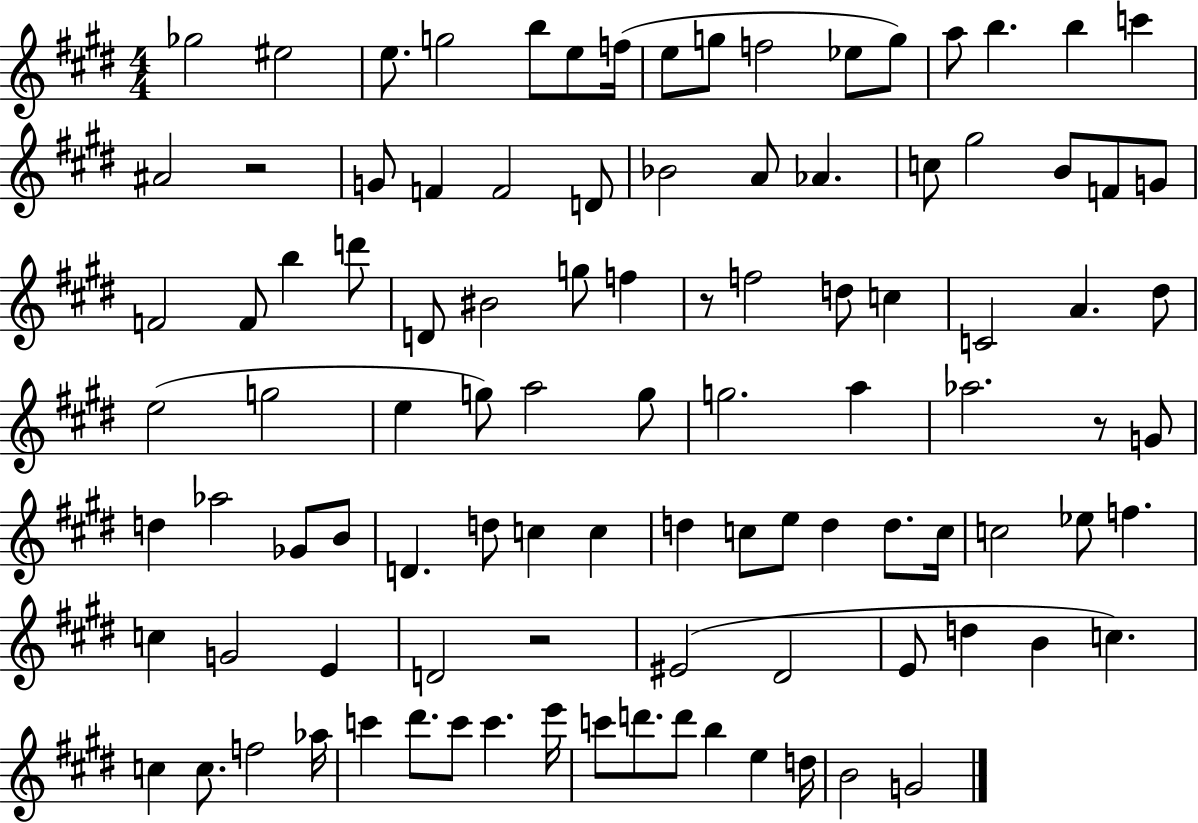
Gb5/h E#5/h E5/e. G5/h B5/e E5/e F5/s E5/e G5/e F5/h Eb5/e G5/e A5/e B5/q. B5/q C6/q A#4/h R/h G4/e F4/q F4/h D4/e Bb4/h A4/e Ab4/q. C5/e G#5/h B4/e F4/e G4/e F4/h F4/e B5/q D6/e D4/e B#4/h G5/e F5/q R/e F5/h D5/e C5/q C4/h A4/q. D#5/e E5/h G5/h E5/q G5/e A5/h G5/e G5/h. A5/q Ab5/h. R/e G4/e D5/q Ab5/h Gb4/e B4/e D4/q. D5/e C5/q C5/q D5/q C5/e E5/e D5/q D5/e. C5/s C5/h Eb5/e F5/q. C5/q G4/h E4/q D4/h R/h E#4/h D#4/h E4/e D5/q B4/q C5/q. C5/q C5/e. F5/h Ab5/s C6/q D#6/e. C6/e C6/q. E6/s C6/e D6/e. D6/e B5/q E5/q D5/s B4/h G4/h